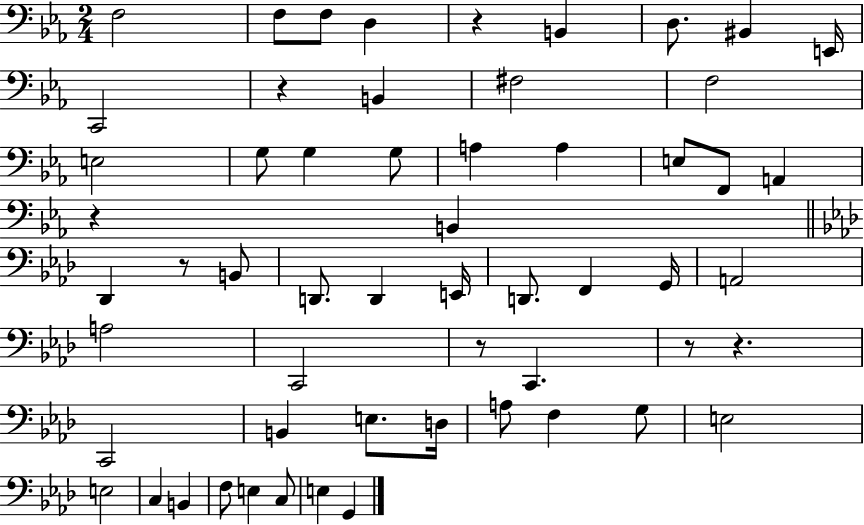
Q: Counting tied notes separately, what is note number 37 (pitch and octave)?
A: E3